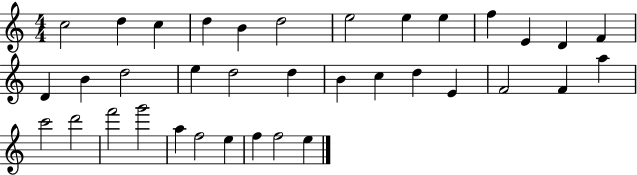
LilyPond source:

{
  \clef treble
  \numericTimeSignature
  \time 4/4
  \key c \major
  c''2 d''4 c''4 | d''4 b'4 d''2 | e''2 e''4 e''4 | f''4 e'4 d'4 f'4 | \break d'4 b'4 d''2 | e''4 d''2 d''4 | b'4 c''4 d''4 e'4 | f'2 f'4 a''4 | \break c'''2 d'''2 | f'''2 g'''2 | a''4 f''2 e''4 | f''4 f''2 e''4 | \break \bar "|."
}